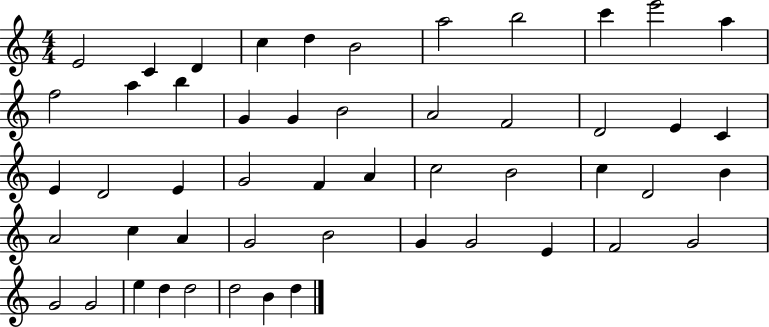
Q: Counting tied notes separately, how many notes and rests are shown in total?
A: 51